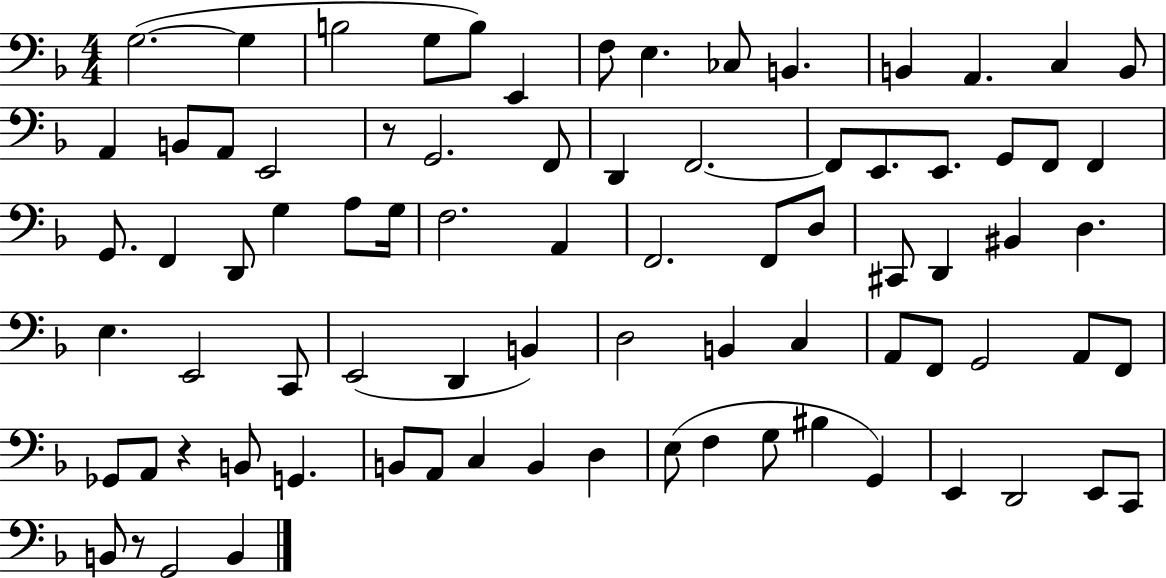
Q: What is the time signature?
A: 4/4